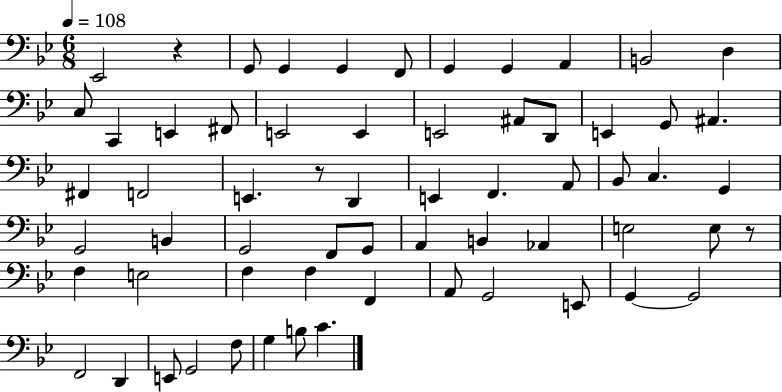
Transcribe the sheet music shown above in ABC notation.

X:1
T:
M:6/8
L:1/8
Q:1/4=108
K:Bb clef=bass
E,,4 z2 | G,, G,,2 G,,2 F,, | G,,2 G,,2 A,,2 | =B,,4 D,2 |
C, C,,2 =E,,2 ^F,, | =E,,4 =E,,2 | =E,,4 ^A,, D,, | =E,,2 G,, ^A,,3 |
^F,,2 =F,,4 | =E,,3 z D,,2 | =E,,2 F,,3 A,, | B,, C,3 G,,2 |
G,,4 =B,,2 | G,,4 F,, G,, | A,,2 =B,,2 _A,,2 | =E,4 =E, z |
F,2 =E,4 | F,2 F,2 F,,2 | A,, G,,4 =E,, | G,,2- G,,4 |
F,,4 D,,2 | =E,, G,,4 F, | G,2 =B, C3 |]